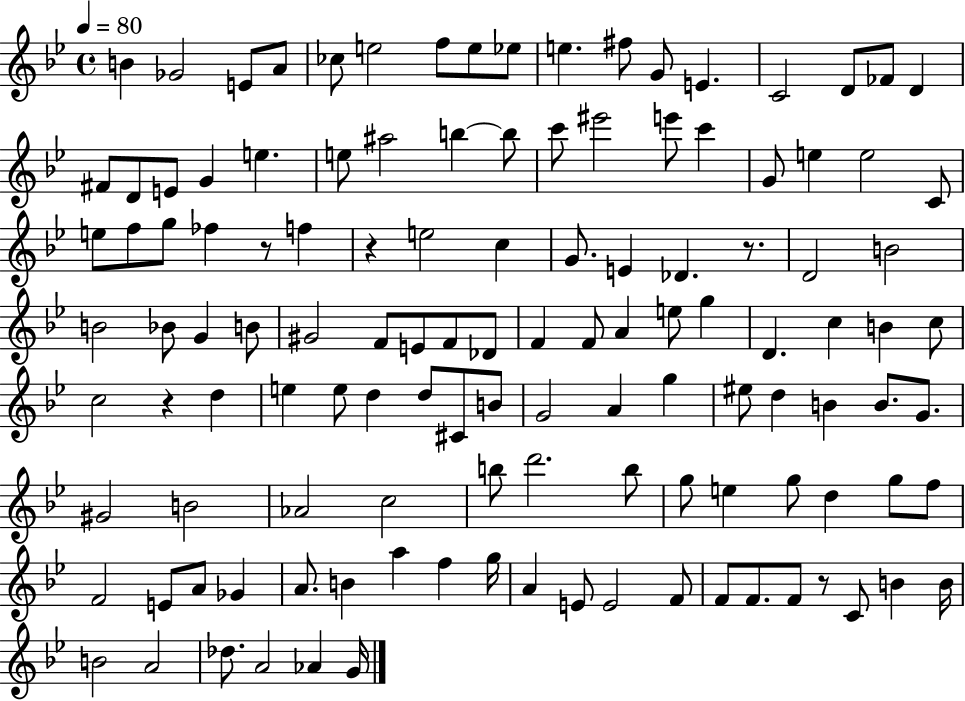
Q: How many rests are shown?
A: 5